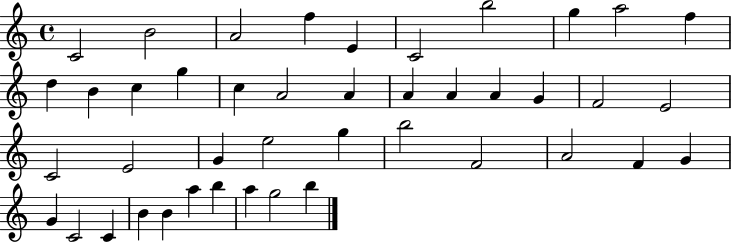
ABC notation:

X:1
T:
M:C
L:1/8
K:C
C4 B4 | A4 f2 E2 | C4 b4 | g2 a4 f2 |
d2 B2 c2 g2 | c2 A4 A2 | A2 A2 A2 G2 | F4 E4 |
C4 E4 | G2 e4 g2 | b4 F4 | A4 F2 G2 |
G2 C4 C2 | B2 B2 a2 b2 | a2 g4 b2 |]